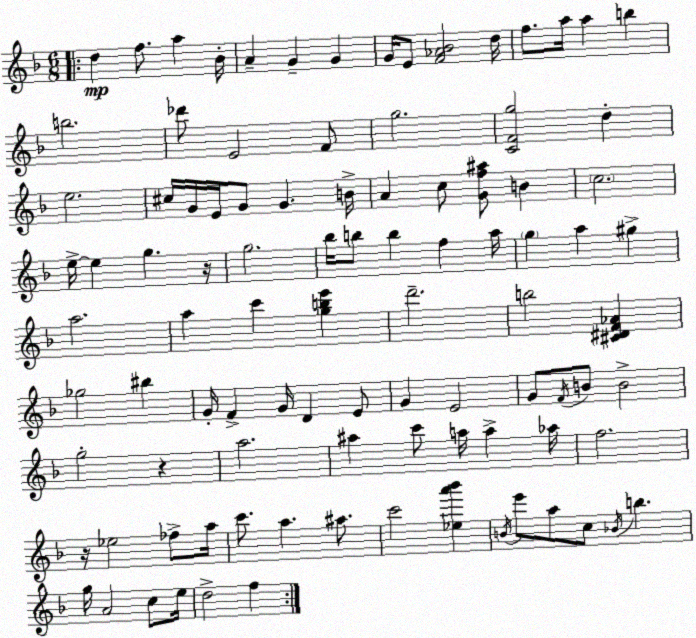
X:1
T:
M:6/8
L:1/8
K:Dm
|: !mp!d2 f3/2 a2 .B/2 | !tenuto!A2 !tenuto!G2 G2 | G/2 E [F_AB]4 d/2 | f3/2 a/2 a2 =b2 |
=b6 | _d' E4 F | g6 | [CFg]4 .d2 |
e6 | ^c/2 G/2 E/2 G G3 !accent!=B/2 | A2 c [Gf^a] =B2 | c6 |
!accent!e/2- e2 g3 z/2 | g6 | b/2 =b =b2 f2 a/2 | g2 a2 !accent!^g2 |
a6 | a2 c'2 [g=be']2 | !tenuto!d'6 | =b4 [^C^DF_A]2 |
_g4 ^b2 | .G/2 !accent!F2 G/2 D2 E | G2 E4 | G {/F/2} =B !accent!=B4 |
.g4 z2 | a6 | ^a2 c' =a/2 !accent!=a2 _a/2 | f6 |
z/2 _e4 !accent!_f a/2 | c'3/2 a3 ^a3/2 | c'4 [_ea'b']2 | {/=B/2} e' a c {/_B/2} =b3 |
g/2 A4 c e/2 | !accent!d4 f2 :|